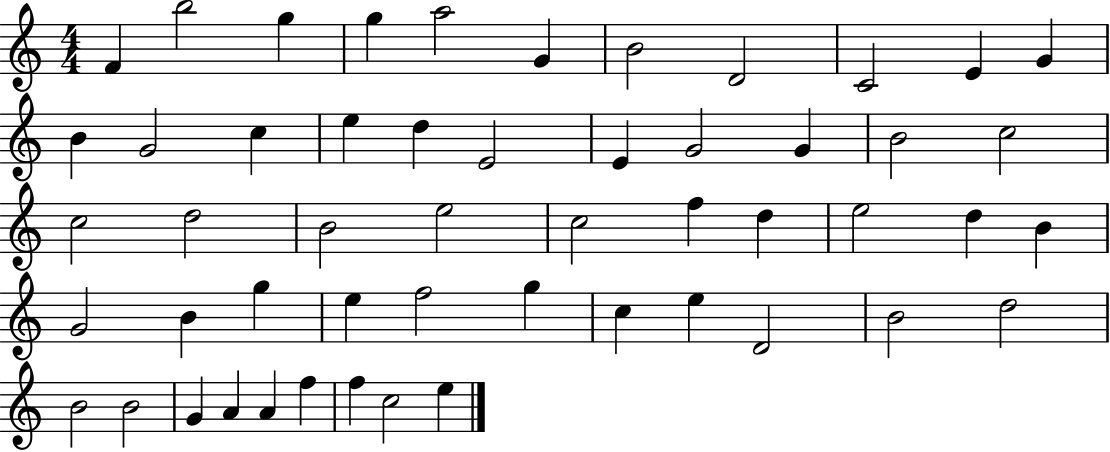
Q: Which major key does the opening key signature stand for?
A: C major